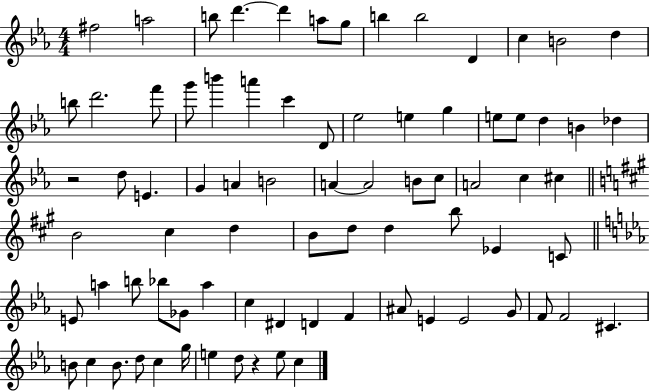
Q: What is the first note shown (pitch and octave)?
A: F#5